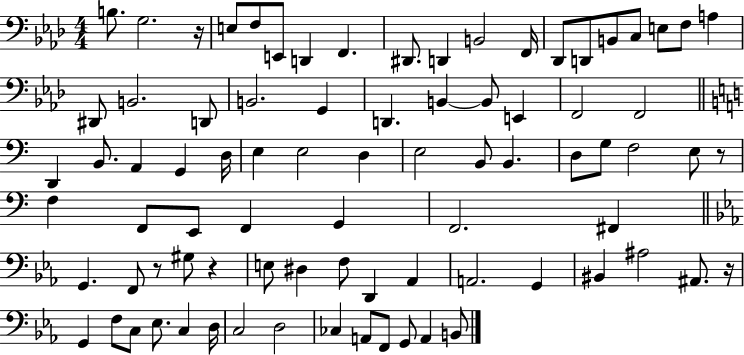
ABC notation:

X:1
T:
M:4/4
L:1/8
K:Ab clef=bass
=B,3/2 G,6 z/2 | =E, F, =E,, =D,,2 F,,3 | ^D,,3/2 =D,,2 =B,,4 F,,/2 | D,, =D,, =B,, C, =E, F, =A,2 |
^D,, =B,,6 =D,, | =B,,6 G,,2 | =D,,3 =B,,2- =B,, =E,,2 | F,,4 F,,4 ||
K:C clef=bass
D,,2 B,,3/2 A,,2 G,,2 D,/2 | E,2 E,4 D,2 | E,4 B,, B,,3 | D, G, F,4 E, z |
F,2 F,, E,, F,,2 G,,2 | F,,6 ^F,,2 ||
K:Cm clef=bass
G,,3 F,, z ^G, z2 | =E, ^D,2 F, =D,,2 A,,2 | =A,,6 G,,2 | ^B,,2 ^A,4 ^A,,3/2 z/2 |
G,,2 F, C, E,3/2 C,2 D,/2 | C,4 D,4 | _C,2 =A,, F,, G,, =A,,2 =B,, |]